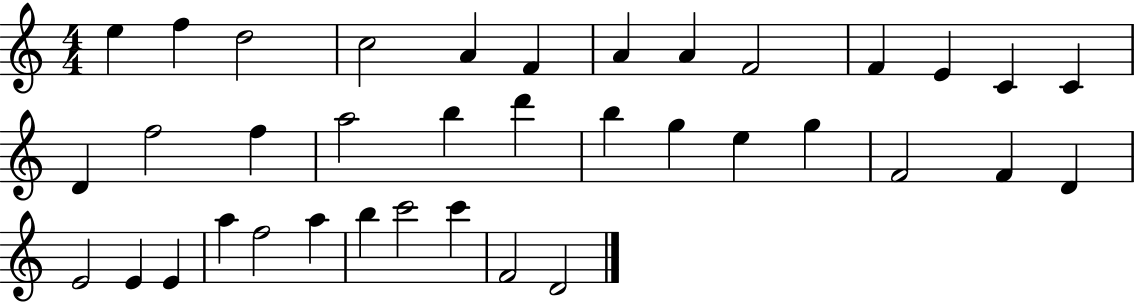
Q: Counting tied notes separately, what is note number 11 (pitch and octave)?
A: E4